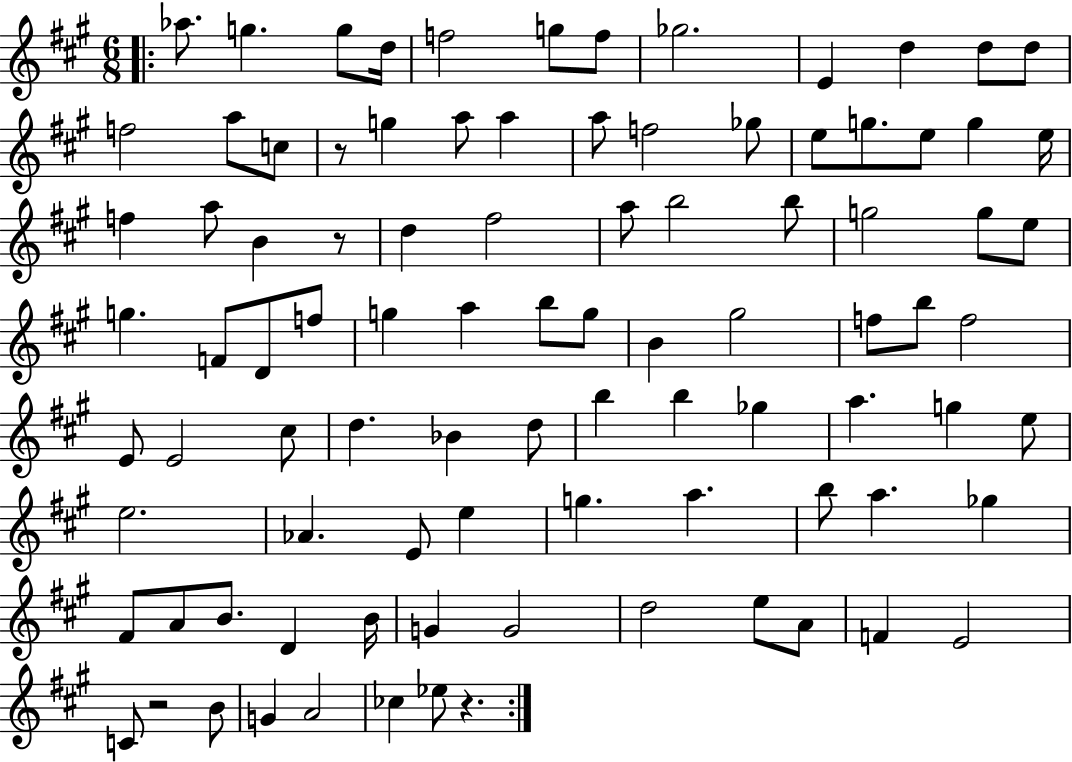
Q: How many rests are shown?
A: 4